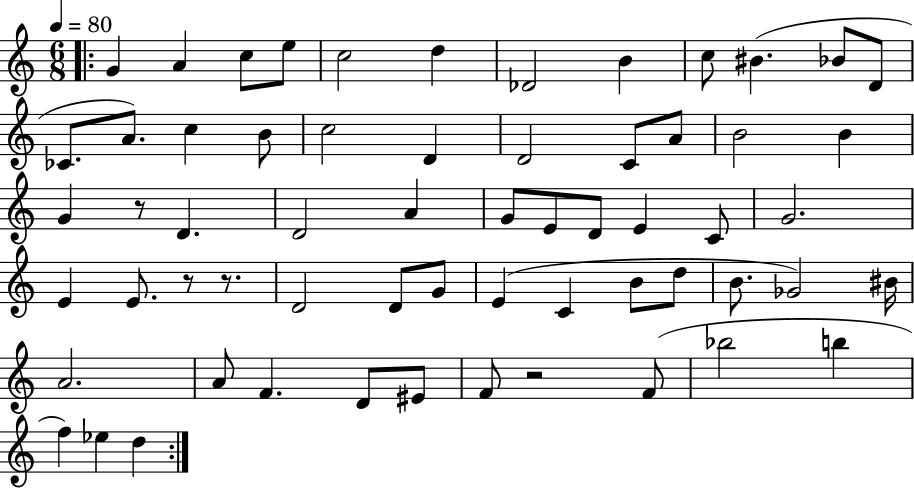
{
  \clef treble
  \numericTimeSignature
  \time 6/8
  \key c \major
  \tempo 4 = 80
  \repeat volta 2 { \bar ".|:" g'4 a'4 c''8 e''8 | c''2 d''4 | des'2 b'4 | c''8 bis'4.( bes'8 d'8 | \break ces'8. a'8.) c''4 b'8 | c''2 d'4 | d'2 c'8 a'8 | b'2 b'4 | \break g'4 r8 d'4. | d'2 a'4 | g'8 e'8 d'8 e'4 c'8 | g'2. | \break e'4 e'8. r8 r8. | d'2 d'8 g'8 | e'4( c'4 b'8 d''8 | b'8. ges'2) bis'16 | \break a'2. | a'8 f'4. d'8 eis'8 | f'8 r2 f'8( | bes''2 b''4 | \break f''4) ees''4 d''4 | }
}